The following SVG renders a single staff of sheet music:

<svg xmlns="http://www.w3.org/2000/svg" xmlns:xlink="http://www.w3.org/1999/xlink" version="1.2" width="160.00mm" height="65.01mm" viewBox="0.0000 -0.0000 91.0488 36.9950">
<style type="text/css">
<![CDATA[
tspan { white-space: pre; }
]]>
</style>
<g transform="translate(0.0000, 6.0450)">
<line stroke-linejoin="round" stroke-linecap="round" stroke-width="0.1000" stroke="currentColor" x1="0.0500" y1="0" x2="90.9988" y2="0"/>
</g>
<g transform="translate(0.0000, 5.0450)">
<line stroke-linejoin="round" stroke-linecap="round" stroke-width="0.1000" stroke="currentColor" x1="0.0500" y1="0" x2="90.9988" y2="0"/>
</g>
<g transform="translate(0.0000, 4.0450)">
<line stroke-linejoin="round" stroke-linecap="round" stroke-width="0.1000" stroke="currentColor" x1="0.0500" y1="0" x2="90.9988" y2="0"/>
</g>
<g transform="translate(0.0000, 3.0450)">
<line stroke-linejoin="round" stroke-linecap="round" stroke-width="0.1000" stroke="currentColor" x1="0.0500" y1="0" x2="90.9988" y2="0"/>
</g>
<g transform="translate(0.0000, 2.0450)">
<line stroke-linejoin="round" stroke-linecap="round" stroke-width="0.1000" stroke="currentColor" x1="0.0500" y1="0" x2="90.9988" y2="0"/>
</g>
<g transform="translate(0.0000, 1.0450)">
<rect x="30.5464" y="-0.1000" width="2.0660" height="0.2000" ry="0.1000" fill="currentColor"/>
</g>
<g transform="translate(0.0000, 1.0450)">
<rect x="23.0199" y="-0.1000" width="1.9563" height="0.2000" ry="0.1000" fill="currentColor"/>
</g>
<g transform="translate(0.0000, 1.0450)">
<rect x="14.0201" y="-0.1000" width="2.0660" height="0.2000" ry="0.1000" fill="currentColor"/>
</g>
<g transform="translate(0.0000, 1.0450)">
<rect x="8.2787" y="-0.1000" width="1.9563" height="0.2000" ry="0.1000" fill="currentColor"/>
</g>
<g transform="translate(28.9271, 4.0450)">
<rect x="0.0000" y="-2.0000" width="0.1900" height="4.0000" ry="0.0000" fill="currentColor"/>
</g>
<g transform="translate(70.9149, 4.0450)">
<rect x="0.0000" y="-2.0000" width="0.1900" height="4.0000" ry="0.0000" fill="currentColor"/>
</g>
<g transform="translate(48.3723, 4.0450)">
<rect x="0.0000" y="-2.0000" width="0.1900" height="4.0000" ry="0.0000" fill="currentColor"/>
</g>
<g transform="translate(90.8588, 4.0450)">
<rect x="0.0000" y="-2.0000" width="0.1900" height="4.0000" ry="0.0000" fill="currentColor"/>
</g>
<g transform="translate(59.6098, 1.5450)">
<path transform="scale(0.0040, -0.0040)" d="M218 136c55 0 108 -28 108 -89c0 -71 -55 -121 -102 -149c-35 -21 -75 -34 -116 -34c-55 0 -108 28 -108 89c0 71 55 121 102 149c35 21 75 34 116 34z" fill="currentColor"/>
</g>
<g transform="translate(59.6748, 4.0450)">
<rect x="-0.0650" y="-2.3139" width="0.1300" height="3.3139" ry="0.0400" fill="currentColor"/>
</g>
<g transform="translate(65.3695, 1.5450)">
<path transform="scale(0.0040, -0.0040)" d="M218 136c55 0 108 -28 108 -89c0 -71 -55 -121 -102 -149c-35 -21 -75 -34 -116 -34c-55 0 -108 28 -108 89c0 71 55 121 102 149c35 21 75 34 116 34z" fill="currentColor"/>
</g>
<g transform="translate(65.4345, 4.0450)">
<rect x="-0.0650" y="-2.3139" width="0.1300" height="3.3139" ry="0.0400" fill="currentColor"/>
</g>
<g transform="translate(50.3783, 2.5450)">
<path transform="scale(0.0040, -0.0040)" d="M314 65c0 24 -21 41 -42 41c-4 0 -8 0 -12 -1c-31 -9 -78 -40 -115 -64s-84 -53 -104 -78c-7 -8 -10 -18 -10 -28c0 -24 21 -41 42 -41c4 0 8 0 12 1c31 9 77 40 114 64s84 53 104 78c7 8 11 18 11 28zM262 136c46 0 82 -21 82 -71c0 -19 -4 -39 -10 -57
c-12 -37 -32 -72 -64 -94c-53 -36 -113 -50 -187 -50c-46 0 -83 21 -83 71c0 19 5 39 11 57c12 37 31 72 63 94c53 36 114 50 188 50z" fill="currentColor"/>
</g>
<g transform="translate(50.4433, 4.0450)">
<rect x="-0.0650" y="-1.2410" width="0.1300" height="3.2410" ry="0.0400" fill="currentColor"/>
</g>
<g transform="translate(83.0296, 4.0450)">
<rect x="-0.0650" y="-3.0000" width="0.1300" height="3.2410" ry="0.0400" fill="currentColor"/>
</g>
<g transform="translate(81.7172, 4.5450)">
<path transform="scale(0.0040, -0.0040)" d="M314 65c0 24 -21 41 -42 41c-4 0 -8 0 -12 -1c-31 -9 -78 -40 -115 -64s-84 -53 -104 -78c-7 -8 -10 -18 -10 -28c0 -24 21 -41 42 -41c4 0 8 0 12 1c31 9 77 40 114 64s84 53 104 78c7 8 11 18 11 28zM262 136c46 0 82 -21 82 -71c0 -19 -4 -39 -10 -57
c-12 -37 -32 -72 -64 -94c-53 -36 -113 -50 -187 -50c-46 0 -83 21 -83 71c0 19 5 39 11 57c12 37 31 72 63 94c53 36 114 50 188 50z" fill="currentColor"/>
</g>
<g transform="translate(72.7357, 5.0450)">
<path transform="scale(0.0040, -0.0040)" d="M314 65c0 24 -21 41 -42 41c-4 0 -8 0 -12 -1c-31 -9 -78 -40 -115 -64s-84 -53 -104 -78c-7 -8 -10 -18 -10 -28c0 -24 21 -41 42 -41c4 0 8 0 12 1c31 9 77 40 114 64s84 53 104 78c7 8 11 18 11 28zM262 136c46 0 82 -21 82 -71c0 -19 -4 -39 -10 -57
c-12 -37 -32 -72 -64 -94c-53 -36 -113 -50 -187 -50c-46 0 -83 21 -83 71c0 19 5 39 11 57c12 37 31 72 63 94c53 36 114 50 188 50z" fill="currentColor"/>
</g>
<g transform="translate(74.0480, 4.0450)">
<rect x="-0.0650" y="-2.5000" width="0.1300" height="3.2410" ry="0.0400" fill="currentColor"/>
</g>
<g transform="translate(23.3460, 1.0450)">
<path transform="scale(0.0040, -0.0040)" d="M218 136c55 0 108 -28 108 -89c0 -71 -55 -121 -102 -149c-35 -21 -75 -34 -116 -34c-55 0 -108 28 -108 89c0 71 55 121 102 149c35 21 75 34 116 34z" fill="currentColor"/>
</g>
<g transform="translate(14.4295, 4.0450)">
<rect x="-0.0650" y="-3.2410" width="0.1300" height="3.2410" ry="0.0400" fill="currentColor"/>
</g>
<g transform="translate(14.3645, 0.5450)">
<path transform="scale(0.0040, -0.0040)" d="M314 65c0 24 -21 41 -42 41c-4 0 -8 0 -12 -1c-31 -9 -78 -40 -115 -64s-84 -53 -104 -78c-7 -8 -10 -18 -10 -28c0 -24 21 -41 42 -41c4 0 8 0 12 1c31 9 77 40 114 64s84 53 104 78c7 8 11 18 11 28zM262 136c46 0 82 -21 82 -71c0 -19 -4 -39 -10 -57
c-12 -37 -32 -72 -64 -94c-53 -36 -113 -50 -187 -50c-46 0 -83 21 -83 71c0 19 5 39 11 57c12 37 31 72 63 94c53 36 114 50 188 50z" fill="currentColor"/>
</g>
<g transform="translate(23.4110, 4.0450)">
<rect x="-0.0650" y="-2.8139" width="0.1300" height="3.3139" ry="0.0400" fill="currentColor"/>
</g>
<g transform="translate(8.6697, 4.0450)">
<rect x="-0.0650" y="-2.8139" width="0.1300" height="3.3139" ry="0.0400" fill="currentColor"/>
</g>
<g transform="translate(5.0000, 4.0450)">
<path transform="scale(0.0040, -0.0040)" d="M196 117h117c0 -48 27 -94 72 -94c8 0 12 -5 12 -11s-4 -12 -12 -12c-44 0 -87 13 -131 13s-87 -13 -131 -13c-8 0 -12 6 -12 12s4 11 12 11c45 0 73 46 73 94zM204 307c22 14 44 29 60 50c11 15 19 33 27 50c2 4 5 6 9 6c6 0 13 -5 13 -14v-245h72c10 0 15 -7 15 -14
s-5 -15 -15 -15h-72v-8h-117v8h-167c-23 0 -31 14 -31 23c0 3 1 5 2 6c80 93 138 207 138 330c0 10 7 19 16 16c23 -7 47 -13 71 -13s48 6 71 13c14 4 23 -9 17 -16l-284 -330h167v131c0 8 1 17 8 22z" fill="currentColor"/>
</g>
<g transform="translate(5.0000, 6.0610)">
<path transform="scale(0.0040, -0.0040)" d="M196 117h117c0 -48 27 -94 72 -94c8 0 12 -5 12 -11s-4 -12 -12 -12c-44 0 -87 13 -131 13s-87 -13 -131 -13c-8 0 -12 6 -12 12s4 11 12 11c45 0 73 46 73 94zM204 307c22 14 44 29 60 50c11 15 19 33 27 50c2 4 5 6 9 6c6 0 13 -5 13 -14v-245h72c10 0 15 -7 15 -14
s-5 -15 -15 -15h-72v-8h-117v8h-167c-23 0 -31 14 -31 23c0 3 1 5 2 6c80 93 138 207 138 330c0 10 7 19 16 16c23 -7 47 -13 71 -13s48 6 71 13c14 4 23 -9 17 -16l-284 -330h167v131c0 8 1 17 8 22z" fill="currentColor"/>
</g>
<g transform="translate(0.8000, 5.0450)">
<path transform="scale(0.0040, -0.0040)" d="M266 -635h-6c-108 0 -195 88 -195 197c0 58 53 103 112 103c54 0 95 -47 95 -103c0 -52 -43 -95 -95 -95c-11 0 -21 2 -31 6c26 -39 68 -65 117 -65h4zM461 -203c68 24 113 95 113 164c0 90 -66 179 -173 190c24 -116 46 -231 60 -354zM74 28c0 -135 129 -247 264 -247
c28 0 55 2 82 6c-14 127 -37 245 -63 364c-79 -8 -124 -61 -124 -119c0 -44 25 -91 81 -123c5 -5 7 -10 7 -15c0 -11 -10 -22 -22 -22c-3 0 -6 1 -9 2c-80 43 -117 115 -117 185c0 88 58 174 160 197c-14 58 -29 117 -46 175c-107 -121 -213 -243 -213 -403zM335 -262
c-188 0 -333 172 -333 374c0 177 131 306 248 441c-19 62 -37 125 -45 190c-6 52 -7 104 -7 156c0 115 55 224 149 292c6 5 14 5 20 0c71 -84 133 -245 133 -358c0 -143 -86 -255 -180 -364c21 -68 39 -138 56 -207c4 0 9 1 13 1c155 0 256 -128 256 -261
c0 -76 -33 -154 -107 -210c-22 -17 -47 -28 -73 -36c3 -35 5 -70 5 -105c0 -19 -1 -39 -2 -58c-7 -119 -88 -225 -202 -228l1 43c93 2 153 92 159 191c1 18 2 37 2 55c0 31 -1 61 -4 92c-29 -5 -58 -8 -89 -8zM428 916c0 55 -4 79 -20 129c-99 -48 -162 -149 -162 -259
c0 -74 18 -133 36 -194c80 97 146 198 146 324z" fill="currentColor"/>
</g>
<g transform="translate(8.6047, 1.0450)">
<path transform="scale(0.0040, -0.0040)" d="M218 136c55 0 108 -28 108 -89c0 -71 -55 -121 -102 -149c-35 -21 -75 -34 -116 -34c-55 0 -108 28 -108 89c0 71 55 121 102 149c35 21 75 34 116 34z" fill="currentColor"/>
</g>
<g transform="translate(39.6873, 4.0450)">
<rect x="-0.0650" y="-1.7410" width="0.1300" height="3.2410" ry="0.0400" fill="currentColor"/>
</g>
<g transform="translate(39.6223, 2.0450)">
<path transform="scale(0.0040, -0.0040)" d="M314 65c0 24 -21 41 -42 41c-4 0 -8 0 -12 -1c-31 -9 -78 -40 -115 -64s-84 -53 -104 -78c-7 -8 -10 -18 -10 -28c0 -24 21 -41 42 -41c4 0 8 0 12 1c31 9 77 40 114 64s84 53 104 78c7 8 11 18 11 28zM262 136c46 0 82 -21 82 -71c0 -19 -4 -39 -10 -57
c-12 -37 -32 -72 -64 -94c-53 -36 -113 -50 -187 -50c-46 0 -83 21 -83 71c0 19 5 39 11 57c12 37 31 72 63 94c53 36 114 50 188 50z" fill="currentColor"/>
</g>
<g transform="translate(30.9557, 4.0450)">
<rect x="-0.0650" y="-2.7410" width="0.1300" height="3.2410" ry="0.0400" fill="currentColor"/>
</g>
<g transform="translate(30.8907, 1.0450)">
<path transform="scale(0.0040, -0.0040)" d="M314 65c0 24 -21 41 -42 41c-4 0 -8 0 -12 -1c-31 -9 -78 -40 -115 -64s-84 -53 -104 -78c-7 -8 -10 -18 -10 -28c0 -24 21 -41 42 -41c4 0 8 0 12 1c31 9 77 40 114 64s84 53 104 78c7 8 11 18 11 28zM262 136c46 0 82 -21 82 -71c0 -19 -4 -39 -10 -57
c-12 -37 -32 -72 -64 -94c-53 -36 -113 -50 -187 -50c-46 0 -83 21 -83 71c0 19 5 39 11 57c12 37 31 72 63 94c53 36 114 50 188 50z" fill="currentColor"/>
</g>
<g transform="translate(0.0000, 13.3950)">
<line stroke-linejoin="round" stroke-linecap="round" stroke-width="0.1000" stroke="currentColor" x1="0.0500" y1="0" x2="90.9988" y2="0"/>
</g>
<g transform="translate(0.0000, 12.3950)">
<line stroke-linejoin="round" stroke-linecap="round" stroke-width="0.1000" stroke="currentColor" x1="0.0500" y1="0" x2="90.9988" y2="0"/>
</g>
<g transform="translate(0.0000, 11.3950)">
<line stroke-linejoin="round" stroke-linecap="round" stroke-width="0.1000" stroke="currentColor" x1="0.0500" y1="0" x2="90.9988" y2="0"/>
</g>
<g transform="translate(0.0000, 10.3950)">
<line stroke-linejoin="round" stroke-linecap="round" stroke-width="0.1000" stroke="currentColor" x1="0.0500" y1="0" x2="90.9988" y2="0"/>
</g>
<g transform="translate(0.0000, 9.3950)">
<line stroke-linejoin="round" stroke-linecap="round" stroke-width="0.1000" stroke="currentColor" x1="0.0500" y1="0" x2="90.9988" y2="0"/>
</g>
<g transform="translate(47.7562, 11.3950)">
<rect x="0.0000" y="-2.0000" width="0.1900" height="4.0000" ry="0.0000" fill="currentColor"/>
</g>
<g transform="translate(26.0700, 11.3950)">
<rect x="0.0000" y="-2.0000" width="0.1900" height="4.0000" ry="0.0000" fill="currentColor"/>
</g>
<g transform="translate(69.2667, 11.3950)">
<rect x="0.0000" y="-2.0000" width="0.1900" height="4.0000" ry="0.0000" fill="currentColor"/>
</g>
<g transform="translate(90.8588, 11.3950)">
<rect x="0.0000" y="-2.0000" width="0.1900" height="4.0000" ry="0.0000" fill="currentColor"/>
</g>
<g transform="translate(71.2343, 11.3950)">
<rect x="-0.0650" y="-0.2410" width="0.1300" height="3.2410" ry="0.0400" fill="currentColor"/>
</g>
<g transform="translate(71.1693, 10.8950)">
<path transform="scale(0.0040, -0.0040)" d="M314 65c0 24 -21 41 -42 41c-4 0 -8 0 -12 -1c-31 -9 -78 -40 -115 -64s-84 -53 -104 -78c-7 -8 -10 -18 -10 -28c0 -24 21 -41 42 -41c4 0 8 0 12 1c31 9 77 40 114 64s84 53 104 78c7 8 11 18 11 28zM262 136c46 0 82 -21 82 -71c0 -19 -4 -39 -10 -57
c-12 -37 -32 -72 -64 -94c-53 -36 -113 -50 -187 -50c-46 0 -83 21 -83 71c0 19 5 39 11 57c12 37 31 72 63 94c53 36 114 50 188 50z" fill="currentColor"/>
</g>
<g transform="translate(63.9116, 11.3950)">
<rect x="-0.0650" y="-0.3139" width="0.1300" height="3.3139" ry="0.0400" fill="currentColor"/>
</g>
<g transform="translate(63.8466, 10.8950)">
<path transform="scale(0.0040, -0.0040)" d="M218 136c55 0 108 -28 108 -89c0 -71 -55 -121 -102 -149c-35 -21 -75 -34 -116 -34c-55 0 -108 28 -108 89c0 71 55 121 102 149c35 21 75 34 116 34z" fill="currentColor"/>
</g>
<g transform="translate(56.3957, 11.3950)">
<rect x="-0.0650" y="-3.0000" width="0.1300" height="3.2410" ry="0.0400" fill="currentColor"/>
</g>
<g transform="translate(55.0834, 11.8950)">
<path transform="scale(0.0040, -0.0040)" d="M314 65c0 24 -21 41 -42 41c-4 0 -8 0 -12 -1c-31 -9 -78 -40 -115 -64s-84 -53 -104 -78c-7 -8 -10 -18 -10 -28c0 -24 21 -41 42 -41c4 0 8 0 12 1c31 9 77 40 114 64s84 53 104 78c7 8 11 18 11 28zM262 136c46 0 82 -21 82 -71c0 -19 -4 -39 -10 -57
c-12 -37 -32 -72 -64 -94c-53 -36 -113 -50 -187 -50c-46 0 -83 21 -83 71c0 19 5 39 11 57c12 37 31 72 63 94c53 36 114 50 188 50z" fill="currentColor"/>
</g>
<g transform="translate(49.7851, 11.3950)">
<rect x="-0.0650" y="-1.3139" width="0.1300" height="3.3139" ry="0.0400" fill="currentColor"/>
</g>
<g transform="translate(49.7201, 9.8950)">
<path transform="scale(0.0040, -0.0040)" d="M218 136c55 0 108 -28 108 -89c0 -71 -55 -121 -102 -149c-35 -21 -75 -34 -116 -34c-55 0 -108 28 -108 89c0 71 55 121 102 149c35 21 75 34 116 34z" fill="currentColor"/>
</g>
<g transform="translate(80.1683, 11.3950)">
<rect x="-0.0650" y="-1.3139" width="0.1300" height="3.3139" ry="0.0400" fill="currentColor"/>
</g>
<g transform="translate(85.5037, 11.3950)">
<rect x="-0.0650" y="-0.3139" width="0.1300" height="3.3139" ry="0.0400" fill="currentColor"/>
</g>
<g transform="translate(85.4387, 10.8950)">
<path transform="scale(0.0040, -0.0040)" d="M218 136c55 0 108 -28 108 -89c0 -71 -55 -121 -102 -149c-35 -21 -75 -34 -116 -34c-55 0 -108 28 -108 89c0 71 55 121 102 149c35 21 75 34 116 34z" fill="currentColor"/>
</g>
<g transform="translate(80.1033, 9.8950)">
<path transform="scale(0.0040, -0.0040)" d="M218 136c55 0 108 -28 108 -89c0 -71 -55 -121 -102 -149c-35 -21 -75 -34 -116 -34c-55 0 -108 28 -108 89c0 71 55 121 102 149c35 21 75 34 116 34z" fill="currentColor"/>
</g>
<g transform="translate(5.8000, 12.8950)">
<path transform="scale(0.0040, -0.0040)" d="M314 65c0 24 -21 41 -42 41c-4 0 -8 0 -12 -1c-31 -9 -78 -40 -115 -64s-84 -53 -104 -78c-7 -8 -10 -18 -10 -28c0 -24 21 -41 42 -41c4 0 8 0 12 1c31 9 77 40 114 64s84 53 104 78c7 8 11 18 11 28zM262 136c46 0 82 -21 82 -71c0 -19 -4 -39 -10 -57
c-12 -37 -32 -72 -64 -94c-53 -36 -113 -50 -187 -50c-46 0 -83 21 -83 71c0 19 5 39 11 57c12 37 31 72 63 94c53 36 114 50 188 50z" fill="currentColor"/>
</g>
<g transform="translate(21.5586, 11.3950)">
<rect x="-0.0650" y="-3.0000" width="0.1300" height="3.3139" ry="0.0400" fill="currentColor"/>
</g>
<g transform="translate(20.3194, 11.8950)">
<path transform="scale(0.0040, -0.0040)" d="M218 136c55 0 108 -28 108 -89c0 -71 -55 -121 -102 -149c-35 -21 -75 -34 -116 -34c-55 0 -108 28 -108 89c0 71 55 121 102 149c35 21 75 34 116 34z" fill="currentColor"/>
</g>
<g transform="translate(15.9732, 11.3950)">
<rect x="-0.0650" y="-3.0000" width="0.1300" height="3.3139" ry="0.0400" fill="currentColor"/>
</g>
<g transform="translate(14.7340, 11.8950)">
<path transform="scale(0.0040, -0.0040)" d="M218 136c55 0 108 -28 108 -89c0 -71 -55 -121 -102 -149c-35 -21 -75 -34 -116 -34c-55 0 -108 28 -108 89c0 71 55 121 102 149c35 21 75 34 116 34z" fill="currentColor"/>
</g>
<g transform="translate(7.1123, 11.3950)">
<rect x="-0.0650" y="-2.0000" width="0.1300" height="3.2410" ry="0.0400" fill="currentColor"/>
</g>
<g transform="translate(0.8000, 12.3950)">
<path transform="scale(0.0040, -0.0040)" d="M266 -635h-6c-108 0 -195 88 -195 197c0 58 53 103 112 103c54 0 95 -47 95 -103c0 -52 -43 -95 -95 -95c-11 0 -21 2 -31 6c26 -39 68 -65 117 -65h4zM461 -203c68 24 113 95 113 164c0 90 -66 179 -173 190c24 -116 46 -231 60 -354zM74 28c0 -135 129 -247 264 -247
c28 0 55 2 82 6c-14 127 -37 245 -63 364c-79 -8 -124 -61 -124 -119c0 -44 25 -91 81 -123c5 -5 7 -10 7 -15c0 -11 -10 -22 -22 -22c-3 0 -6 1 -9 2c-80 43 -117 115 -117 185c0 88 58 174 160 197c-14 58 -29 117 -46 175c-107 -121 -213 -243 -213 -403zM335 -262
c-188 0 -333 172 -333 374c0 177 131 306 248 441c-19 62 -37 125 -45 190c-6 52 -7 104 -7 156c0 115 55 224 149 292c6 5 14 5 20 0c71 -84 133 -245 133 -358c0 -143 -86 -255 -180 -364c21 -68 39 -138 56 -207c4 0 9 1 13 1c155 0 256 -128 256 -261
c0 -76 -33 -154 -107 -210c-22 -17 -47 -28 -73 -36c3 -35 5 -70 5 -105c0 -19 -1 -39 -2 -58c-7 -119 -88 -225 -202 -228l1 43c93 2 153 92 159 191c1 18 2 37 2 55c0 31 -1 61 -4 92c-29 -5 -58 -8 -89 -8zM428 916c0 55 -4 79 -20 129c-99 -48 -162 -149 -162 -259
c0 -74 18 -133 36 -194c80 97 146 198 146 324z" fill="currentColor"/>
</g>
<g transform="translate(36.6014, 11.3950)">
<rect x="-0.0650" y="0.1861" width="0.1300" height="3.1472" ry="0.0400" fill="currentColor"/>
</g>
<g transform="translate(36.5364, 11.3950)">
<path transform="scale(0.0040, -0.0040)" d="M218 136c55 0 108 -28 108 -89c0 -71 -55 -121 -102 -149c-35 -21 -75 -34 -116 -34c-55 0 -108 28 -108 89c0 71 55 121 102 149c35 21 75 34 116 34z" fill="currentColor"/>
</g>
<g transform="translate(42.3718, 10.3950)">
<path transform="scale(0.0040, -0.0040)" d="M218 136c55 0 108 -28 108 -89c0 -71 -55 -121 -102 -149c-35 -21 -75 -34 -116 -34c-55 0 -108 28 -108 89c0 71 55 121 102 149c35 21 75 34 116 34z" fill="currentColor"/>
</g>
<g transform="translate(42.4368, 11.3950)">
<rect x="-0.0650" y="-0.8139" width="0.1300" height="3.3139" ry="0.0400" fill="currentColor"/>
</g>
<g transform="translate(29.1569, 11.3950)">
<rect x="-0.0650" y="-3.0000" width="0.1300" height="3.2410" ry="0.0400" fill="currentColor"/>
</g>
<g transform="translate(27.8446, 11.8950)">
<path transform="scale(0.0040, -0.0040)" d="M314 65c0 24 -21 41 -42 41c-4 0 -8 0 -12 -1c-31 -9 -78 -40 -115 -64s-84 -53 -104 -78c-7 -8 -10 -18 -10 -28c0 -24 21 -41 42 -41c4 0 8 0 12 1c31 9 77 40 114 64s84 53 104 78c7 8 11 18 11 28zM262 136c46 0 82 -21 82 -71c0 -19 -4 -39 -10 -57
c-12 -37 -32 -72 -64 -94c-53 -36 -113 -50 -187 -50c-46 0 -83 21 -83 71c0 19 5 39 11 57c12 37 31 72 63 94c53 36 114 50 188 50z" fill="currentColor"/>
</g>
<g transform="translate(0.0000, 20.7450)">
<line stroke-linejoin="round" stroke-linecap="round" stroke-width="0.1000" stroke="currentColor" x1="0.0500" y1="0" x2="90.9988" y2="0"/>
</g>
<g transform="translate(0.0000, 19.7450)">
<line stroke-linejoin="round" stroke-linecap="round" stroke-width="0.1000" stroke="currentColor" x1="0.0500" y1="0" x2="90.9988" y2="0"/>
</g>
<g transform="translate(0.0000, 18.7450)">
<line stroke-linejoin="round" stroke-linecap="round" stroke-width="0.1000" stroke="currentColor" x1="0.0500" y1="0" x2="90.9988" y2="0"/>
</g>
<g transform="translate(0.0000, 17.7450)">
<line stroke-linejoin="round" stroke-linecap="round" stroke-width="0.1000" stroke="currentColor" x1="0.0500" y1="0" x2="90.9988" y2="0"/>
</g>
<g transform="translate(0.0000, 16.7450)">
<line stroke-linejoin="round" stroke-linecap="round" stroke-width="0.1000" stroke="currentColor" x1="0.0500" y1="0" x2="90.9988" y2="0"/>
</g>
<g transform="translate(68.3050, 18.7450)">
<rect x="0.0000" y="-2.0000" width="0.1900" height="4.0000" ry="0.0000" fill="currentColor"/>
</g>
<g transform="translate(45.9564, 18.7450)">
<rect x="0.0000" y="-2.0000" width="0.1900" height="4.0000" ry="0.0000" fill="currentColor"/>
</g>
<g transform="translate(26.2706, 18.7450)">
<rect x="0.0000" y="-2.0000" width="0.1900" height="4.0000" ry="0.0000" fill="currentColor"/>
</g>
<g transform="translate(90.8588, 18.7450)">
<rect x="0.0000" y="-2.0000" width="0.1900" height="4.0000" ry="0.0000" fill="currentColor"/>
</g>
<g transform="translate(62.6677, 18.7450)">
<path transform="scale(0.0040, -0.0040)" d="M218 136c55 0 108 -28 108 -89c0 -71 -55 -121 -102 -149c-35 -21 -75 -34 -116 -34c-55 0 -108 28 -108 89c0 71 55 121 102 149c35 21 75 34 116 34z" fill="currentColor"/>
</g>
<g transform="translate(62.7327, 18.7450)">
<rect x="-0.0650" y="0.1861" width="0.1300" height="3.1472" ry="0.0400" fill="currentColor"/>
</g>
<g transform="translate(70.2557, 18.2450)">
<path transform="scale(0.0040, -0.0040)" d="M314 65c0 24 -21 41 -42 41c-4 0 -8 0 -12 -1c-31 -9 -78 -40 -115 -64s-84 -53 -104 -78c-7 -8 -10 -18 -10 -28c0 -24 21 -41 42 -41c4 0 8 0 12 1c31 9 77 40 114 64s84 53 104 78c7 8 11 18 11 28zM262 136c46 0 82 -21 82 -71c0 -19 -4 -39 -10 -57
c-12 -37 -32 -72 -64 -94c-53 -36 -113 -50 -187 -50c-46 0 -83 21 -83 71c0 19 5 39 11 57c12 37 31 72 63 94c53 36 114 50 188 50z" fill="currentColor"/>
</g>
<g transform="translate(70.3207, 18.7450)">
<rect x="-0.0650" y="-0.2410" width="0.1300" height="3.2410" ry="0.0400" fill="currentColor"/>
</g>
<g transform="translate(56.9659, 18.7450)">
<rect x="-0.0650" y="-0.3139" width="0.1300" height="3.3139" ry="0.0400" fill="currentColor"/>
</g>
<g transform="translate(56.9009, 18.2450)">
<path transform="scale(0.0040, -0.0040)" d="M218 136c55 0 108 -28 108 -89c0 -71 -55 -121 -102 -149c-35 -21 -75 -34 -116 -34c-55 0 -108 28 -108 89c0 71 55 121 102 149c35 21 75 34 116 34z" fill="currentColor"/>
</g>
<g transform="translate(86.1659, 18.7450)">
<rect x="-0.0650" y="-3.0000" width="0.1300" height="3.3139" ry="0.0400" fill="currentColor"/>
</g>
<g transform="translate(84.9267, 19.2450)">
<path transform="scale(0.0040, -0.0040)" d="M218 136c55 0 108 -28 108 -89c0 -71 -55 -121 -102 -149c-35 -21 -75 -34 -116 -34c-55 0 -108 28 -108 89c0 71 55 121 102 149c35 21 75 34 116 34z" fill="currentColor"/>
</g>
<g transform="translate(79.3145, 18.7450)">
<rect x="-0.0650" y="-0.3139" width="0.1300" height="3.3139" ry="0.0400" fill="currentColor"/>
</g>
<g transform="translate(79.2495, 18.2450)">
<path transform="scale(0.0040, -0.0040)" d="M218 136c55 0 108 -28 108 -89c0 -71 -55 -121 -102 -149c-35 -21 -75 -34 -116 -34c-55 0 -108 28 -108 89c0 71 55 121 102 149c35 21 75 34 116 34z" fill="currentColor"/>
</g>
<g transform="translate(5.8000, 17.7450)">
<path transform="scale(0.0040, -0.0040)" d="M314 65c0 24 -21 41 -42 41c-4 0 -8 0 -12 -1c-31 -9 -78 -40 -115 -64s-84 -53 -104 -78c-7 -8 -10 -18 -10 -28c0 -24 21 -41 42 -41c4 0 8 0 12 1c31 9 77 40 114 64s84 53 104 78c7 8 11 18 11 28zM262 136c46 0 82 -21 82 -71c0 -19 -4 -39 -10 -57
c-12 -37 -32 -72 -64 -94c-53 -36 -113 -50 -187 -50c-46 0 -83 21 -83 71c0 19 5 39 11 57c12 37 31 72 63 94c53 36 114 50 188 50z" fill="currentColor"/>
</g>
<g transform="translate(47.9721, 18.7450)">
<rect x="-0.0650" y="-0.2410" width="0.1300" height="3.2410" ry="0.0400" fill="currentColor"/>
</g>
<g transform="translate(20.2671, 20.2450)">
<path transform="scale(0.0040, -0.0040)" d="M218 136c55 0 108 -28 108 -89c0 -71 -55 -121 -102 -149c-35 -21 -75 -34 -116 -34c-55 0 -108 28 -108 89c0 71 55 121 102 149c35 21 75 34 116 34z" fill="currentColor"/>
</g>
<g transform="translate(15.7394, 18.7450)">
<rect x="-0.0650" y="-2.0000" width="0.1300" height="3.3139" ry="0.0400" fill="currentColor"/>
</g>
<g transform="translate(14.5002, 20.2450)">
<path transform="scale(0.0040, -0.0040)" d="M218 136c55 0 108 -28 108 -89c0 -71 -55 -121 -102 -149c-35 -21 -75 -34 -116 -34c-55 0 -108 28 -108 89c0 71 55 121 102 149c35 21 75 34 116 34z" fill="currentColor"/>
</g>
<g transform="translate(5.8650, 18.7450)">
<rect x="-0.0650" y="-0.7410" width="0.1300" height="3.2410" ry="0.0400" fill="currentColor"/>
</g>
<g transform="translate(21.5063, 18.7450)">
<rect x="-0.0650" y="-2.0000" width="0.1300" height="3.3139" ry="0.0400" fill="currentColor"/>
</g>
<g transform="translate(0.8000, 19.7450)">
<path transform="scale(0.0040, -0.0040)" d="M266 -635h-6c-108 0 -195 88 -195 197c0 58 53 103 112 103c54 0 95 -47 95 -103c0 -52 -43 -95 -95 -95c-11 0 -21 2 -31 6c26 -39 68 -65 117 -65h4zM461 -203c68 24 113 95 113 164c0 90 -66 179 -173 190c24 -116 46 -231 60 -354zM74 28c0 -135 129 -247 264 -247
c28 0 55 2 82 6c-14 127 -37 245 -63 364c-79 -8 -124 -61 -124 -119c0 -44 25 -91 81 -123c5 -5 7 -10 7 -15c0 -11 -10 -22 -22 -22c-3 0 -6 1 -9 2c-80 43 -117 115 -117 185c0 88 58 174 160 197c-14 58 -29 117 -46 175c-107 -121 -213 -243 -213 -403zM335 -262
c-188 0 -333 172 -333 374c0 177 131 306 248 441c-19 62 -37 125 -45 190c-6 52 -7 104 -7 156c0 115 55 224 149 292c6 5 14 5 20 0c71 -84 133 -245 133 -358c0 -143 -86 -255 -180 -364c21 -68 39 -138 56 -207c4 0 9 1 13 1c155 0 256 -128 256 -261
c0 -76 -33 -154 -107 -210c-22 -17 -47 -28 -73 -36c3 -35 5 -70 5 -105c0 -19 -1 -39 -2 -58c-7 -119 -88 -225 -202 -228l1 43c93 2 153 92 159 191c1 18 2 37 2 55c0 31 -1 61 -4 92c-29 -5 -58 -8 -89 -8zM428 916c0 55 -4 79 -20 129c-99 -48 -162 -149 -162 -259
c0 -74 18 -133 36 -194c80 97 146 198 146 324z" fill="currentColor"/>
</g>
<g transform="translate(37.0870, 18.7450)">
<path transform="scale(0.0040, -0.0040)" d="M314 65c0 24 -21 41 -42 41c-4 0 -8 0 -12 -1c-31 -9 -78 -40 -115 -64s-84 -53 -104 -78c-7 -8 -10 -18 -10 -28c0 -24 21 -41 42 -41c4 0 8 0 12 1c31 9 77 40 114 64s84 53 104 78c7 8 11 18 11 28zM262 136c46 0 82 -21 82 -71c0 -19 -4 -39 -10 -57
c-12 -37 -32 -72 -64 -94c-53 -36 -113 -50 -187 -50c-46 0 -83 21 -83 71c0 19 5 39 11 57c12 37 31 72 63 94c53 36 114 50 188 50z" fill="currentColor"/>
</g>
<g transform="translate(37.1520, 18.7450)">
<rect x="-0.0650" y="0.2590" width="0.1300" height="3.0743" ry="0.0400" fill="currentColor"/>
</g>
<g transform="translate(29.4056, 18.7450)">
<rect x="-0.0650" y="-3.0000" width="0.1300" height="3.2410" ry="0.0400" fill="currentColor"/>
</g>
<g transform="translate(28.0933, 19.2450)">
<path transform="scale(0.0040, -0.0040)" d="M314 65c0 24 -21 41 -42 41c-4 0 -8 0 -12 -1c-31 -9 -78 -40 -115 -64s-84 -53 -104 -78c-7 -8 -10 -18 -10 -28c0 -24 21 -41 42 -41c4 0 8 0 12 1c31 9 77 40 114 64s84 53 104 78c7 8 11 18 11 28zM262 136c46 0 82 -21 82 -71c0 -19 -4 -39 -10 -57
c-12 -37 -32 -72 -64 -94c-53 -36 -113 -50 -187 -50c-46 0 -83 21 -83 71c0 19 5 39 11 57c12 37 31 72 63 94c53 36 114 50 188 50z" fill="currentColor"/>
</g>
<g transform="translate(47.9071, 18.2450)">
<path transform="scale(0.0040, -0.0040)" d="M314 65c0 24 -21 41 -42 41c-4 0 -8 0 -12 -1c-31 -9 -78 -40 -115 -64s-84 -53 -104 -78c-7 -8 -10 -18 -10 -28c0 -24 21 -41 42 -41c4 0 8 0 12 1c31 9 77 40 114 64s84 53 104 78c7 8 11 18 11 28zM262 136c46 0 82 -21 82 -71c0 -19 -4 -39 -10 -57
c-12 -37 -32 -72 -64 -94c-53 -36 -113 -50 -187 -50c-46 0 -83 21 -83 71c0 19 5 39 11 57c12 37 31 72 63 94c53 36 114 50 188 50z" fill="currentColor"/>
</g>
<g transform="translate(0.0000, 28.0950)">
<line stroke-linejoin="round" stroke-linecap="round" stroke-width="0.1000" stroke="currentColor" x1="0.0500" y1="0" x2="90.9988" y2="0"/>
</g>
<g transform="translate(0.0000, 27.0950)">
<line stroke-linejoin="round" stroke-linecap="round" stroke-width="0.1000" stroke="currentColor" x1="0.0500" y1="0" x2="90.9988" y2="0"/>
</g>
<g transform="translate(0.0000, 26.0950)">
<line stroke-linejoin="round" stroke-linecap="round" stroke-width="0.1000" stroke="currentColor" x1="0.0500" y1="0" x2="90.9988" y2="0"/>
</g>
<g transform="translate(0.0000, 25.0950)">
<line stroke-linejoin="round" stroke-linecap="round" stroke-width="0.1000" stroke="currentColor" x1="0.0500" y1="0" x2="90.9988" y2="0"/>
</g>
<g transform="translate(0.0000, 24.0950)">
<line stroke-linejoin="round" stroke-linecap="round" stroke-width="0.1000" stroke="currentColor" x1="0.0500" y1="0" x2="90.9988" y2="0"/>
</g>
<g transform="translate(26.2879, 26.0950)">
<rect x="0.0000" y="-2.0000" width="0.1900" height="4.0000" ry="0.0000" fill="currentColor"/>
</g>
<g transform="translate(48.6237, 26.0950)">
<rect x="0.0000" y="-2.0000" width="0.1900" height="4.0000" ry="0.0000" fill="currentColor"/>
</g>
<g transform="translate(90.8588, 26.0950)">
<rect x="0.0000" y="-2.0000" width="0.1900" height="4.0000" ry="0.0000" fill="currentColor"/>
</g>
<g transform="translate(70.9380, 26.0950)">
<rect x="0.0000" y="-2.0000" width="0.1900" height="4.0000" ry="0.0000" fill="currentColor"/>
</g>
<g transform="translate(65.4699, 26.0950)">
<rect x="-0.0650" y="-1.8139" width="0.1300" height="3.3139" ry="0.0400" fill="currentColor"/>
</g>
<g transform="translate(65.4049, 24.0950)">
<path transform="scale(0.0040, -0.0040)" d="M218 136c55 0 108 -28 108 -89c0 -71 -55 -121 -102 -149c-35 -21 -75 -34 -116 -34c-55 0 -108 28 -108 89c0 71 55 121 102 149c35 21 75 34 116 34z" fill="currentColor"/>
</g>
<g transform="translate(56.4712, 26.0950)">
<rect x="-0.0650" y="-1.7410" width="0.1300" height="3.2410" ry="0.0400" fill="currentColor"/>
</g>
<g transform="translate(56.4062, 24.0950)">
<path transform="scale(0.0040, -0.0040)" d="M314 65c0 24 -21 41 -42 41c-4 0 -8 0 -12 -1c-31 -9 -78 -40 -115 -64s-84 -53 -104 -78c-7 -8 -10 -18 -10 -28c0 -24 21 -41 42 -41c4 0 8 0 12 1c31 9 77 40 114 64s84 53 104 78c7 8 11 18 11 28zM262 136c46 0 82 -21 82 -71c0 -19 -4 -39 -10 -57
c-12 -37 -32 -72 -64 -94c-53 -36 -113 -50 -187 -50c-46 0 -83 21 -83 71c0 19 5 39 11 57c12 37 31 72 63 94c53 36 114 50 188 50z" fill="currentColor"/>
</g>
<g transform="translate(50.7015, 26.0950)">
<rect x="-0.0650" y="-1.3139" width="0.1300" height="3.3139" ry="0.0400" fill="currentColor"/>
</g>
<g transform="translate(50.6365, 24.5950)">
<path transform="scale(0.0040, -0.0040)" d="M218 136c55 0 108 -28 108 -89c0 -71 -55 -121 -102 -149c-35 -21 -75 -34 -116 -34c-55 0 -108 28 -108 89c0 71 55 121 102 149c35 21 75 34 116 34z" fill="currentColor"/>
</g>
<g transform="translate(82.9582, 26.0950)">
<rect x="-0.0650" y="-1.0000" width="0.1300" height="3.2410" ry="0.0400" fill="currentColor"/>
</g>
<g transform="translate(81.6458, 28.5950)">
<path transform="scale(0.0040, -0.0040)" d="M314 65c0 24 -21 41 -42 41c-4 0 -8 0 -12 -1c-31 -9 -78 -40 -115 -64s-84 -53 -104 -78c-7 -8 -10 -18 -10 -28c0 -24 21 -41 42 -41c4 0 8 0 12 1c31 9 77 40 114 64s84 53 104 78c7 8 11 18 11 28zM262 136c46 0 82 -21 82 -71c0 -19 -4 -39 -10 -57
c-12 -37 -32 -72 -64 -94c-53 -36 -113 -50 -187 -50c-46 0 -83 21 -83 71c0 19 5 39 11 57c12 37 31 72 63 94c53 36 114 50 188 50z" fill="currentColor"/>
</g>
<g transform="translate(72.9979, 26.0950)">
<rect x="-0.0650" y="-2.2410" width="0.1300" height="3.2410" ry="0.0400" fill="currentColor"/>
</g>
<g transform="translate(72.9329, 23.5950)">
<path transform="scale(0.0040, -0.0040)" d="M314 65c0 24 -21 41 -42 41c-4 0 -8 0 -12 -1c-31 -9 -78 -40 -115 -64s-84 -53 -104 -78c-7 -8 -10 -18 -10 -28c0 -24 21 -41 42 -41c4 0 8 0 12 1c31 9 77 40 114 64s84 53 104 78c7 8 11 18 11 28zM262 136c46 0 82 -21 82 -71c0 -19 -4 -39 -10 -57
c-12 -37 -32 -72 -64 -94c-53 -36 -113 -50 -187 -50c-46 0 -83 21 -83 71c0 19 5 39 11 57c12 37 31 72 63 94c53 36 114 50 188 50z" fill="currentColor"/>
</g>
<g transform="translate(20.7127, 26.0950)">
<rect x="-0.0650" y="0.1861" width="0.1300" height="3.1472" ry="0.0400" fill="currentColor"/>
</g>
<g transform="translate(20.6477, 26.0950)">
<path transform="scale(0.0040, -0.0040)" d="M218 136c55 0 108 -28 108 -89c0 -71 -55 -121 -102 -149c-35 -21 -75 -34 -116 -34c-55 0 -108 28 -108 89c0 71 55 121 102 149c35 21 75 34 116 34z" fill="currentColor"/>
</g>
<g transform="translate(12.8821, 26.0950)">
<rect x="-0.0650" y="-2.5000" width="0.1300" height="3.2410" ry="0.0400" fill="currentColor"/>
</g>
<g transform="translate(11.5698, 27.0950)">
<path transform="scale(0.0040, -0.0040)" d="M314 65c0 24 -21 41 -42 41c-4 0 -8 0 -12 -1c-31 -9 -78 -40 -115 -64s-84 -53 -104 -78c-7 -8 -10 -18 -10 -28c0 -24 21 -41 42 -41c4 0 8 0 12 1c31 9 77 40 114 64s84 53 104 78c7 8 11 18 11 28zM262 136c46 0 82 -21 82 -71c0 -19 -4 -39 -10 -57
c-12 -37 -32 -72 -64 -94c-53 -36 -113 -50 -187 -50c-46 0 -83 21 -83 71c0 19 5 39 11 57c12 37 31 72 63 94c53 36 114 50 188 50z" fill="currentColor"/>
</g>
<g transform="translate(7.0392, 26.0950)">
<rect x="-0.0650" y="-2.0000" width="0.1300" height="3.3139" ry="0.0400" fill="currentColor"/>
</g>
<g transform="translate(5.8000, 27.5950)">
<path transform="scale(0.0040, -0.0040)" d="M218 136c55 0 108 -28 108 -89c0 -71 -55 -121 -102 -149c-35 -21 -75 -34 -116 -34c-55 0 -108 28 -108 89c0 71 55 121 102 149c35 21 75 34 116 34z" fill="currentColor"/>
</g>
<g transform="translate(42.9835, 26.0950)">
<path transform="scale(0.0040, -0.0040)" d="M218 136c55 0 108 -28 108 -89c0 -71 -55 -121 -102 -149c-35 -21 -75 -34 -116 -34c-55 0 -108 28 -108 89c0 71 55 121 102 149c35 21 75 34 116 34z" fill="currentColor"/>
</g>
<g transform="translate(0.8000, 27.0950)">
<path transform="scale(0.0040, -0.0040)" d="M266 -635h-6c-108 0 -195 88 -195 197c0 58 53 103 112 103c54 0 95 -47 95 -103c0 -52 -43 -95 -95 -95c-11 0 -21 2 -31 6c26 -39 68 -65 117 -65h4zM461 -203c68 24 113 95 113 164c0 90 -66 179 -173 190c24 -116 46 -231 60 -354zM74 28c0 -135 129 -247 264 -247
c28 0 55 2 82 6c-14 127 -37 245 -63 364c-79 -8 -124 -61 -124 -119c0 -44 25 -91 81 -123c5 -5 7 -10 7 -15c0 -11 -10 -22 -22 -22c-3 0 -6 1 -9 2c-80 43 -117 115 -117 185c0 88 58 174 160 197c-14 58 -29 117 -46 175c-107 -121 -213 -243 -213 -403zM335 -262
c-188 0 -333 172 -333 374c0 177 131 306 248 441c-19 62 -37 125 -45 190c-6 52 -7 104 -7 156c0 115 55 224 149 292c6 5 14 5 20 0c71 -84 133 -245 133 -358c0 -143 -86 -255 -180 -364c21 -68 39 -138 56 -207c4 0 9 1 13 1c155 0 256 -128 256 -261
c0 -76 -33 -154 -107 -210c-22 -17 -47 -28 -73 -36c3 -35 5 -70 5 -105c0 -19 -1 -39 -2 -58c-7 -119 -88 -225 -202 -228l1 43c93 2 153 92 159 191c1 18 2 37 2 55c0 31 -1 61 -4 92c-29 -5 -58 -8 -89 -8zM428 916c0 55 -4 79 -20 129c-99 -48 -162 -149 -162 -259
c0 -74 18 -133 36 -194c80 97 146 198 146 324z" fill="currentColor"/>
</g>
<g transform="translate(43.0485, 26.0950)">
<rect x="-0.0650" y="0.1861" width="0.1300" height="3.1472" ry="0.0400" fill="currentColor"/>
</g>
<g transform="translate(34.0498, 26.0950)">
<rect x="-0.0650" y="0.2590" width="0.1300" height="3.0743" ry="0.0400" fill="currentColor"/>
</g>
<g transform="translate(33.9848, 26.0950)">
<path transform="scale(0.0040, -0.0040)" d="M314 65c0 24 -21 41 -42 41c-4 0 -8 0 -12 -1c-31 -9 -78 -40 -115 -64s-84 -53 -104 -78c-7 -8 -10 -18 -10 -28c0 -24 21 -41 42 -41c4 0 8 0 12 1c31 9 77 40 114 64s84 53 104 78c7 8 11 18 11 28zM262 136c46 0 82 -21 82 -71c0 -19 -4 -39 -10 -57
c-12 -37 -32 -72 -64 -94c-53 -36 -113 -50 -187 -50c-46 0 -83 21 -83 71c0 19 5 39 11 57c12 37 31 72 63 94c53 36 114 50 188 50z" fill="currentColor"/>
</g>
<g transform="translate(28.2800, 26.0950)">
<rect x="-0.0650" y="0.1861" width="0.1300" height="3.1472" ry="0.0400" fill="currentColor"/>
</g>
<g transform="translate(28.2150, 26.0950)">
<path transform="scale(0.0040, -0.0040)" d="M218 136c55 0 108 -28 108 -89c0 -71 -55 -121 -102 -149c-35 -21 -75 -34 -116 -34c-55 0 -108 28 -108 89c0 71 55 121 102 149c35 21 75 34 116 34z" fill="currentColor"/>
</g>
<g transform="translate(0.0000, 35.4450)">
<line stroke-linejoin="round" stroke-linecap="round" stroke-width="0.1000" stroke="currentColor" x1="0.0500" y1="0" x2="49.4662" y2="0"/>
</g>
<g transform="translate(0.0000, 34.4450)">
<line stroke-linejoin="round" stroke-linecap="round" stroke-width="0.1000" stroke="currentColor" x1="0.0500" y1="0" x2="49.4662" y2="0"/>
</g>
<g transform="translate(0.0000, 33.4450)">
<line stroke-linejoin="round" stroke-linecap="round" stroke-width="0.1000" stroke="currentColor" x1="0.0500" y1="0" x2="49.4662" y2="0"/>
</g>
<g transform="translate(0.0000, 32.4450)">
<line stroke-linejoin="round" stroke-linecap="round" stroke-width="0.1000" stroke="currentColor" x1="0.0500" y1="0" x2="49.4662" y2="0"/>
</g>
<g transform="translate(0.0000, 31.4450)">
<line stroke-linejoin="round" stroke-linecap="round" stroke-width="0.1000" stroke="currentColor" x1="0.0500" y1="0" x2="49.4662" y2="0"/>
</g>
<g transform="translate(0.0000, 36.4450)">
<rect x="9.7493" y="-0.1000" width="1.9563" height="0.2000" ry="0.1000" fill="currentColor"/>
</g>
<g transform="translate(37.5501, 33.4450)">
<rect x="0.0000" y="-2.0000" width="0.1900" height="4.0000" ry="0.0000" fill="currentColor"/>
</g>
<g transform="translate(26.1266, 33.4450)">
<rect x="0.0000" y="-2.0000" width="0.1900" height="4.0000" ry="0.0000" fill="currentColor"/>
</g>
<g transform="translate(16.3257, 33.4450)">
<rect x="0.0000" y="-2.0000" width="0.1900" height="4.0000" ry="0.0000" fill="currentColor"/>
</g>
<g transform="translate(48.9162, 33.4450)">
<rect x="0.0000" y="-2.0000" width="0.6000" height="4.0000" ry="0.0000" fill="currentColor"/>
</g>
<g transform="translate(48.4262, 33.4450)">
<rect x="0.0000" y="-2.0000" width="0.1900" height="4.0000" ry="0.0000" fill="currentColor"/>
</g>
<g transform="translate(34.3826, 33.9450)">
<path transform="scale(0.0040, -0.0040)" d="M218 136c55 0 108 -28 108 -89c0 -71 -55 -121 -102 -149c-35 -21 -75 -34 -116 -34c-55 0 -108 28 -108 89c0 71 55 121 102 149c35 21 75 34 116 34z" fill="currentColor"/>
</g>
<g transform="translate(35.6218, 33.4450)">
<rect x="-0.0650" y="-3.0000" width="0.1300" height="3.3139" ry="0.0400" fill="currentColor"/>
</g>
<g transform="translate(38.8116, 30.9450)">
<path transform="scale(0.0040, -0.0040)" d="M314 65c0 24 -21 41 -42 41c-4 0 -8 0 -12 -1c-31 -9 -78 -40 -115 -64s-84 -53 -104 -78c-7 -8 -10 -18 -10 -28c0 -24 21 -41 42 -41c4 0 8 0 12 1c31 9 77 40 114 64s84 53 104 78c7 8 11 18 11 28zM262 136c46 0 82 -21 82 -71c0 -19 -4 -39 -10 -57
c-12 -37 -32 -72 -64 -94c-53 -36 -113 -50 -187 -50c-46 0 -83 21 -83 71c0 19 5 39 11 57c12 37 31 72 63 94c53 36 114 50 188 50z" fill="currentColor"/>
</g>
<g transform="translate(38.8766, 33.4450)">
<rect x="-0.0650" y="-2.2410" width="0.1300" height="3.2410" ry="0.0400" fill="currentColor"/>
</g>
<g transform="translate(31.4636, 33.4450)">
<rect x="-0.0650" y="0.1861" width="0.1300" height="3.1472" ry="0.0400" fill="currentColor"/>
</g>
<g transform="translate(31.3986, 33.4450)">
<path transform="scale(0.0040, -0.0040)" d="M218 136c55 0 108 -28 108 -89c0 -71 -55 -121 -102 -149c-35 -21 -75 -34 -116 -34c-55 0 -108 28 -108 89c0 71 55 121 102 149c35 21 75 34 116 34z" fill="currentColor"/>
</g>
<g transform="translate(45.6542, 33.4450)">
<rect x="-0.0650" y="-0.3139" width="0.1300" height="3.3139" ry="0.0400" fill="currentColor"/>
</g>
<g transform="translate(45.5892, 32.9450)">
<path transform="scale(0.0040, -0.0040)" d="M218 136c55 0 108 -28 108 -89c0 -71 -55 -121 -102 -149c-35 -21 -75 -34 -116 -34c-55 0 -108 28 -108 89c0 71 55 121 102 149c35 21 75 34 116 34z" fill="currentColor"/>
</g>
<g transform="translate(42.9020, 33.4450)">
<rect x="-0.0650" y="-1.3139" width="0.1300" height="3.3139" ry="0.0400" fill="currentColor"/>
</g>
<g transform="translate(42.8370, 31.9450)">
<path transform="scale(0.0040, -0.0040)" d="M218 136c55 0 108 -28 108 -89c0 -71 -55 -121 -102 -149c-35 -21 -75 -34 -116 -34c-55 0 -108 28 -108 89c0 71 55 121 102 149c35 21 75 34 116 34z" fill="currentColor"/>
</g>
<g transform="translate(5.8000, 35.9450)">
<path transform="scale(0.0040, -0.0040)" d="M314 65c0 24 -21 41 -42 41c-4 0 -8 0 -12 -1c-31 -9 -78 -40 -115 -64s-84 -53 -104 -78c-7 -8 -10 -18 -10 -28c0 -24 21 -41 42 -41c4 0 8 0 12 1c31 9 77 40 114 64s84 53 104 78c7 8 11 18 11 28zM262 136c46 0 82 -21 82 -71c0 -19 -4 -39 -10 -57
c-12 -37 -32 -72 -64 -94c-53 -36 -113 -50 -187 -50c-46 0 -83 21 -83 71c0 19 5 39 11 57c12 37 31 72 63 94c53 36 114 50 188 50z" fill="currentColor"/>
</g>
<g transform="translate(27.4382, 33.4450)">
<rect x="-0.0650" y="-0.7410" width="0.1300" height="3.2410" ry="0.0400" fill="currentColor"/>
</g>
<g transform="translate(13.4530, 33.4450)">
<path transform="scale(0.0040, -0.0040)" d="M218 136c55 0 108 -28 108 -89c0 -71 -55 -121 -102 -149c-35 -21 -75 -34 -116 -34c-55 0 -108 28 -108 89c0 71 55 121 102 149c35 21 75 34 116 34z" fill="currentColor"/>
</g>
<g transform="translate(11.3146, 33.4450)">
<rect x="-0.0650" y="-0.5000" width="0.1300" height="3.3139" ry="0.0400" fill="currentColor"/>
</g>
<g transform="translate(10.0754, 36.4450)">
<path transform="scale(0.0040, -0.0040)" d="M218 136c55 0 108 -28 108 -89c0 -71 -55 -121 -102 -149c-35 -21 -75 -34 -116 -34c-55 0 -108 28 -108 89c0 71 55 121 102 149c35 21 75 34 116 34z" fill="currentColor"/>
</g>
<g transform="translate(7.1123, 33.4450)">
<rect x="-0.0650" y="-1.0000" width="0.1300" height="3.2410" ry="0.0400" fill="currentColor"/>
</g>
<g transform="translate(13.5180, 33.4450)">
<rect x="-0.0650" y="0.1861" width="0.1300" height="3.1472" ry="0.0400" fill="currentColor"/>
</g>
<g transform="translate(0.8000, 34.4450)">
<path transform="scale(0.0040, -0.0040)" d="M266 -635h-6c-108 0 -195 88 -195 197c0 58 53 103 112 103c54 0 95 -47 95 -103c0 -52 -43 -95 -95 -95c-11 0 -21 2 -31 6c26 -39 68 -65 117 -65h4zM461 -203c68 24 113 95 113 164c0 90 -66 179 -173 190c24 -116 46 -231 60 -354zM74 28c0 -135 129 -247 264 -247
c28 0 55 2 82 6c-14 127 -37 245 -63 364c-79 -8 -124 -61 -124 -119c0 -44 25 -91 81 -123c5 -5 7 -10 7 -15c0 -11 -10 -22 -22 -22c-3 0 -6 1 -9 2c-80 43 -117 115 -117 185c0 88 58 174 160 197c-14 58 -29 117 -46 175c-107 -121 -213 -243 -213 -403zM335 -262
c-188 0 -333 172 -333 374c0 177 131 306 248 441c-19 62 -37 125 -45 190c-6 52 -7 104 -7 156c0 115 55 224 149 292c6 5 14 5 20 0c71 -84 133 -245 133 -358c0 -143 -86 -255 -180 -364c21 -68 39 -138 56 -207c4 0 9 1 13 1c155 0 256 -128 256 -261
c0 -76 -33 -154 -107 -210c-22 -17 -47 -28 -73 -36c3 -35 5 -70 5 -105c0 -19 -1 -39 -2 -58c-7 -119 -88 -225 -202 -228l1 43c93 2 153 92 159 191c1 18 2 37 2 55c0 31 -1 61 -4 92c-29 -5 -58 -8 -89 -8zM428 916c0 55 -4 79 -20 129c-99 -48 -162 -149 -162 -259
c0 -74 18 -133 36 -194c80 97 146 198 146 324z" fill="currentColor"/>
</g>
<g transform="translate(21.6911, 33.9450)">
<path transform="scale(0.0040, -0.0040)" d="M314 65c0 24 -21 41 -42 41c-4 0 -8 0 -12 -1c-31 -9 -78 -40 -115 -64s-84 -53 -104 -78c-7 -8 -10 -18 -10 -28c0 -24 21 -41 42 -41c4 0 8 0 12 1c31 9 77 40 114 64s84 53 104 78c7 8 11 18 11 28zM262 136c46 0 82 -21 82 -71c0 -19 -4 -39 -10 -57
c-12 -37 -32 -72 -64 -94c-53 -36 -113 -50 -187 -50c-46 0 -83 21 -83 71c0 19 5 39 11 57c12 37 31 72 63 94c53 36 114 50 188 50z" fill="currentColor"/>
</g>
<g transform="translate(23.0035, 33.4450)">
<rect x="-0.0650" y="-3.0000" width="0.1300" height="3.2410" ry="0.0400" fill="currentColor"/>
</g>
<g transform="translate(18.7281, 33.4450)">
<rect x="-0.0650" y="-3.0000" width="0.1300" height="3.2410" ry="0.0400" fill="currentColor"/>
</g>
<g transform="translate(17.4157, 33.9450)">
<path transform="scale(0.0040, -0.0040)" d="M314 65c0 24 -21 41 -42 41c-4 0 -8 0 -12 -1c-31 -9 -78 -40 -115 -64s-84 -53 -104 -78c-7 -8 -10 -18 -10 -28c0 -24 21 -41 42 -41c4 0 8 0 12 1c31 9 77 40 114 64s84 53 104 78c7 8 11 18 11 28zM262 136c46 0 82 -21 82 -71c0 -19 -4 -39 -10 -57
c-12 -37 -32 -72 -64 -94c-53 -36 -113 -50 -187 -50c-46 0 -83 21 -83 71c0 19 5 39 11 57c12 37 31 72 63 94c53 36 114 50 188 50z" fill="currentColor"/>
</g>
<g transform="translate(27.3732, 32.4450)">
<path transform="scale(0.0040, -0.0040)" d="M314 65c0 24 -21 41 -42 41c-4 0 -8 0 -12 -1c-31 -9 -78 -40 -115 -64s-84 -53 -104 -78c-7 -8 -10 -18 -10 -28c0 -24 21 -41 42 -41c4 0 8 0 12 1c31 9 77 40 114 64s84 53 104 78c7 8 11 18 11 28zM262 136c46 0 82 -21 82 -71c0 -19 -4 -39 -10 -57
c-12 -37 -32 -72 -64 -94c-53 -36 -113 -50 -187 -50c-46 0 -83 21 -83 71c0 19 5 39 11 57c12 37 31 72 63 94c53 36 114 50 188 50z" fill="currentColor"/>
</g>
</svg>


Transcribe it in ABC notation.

X:1
T:
M:4/4
L:1/8
K:C
a2 b4 a2 | a4 f4 | e4 g2 g2 | G4 A4 |
F4 A2 A2 | A4 B2 d2 | e2 A4 c2 | c4 e2 c2 |
d4 F2 F2 | A4 B4 | c4 c2 B2 | c4 c2 A2 |
F2 G4 B2 | B2 B4 B2 | e2 f4 f2 | g4 D4 |
D4 C2 B2 | A4 A4 | d4 B2 A2 | g4 e2 c2 |]